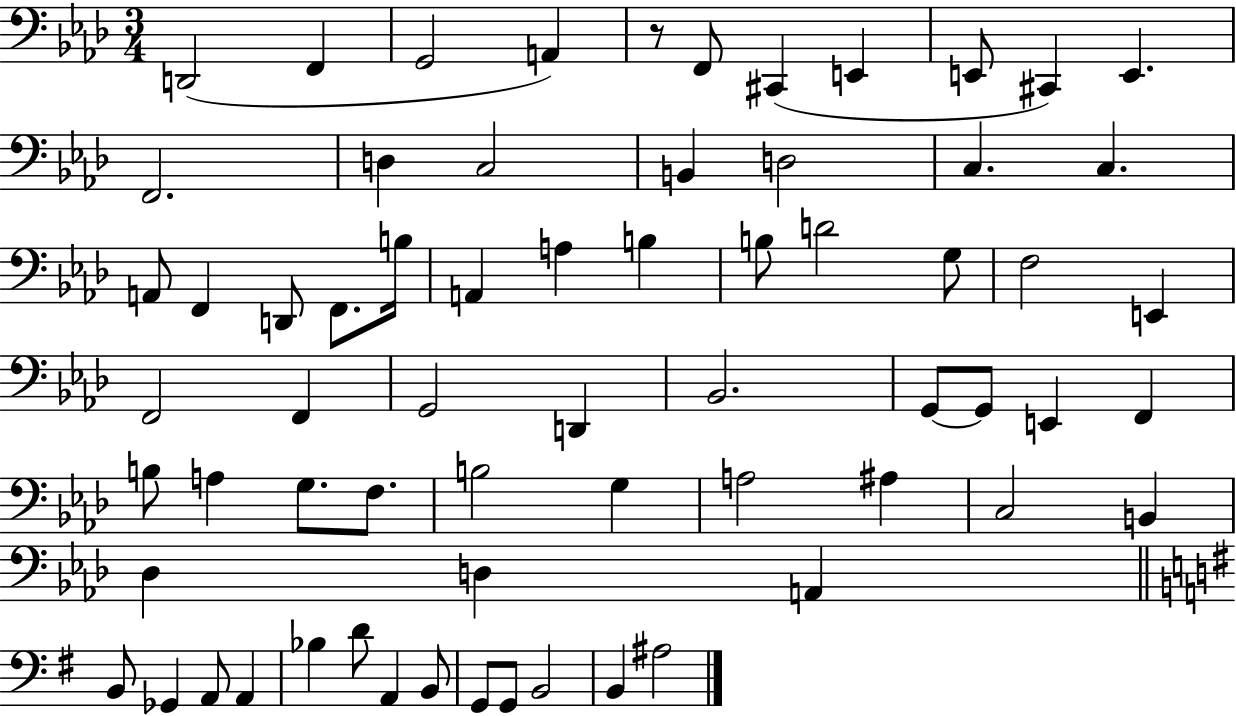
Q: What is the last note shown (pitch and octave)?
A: A#3